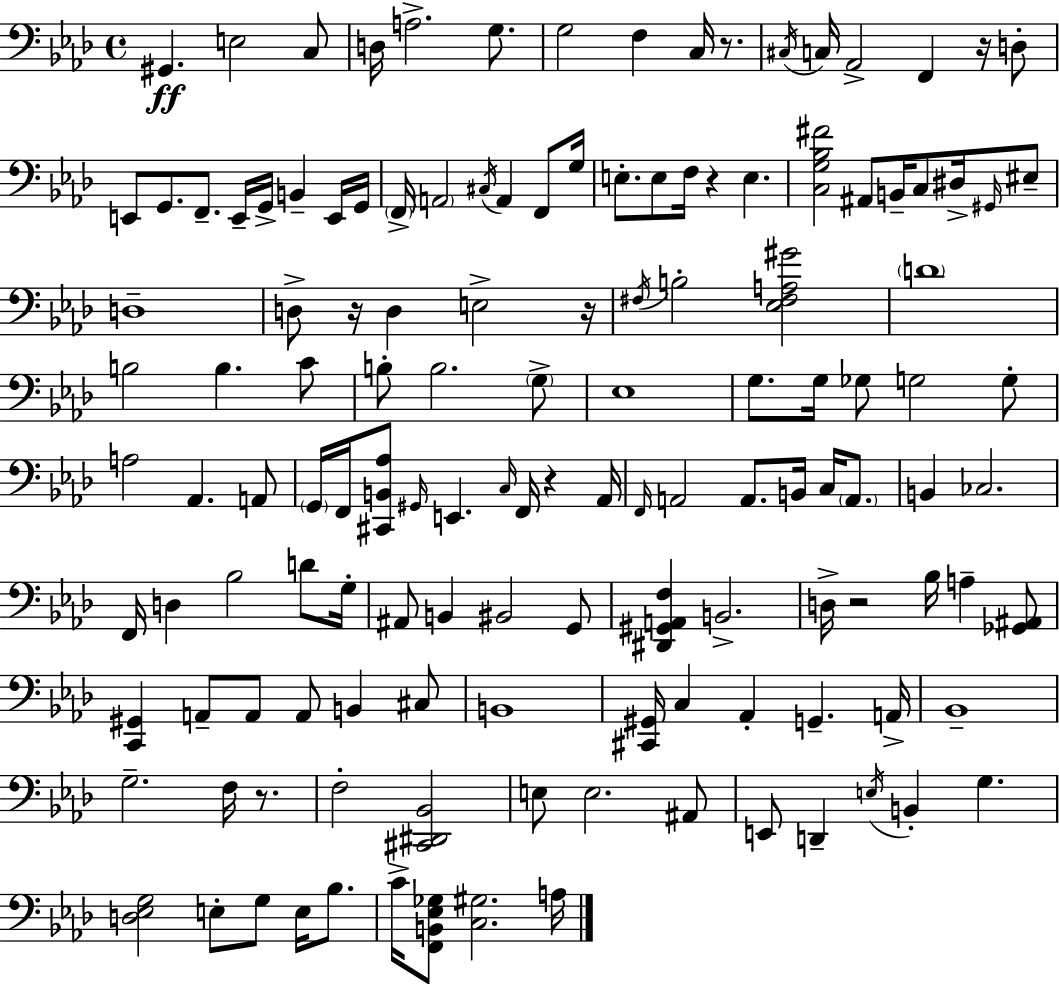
X:1
T:
M:C
L:1/8
K:Ab clef=bass
!ff!^G,,3 =E,4 C, | =D,/2 !accent!=A,6 G,3/2 | G,4 F,2 C,/2 z3/2 | {/^C,/2} =C,/2 !accent!A,,4 F,,2 z/2 .=D, |
=E,, G,,3/2 !tenuto!F,,3/2 !tenuto!=E,,/2 !accent!G,,/2 !tenuto!=B,,2 =E,,/2 G,,/2 | !accent!F,,/2 =A,,4 {/^C,/2} =A,,2 F,, G,/2 | .=E,3/2 =E, F,/2 z2 =E,3 | [C,G,B,^F]4 ^A,, !tenuto!=B,,/2 C, !accent!^D,/2 {^G,,/2} !tenuto!^E, |
!tenuto!=D,8 | !accent!=D, z/2 =D,2 !accent!=E,4 z/2 | {/^F,/2} .=B,4 [E,^F,=A,^G]4 | =D8 |
=B,4 =B,3 C | .=B, =B,6 !accent!G, | E,8 | G,3/2 G,/2 _G, =G,4 .=G, |
=A,4 _A,,3 =A,, | G,,/2 F,,/2 [^C,,=B,,A,] {^G,,/2} =E,,3 {=C,/2} F,,/2 z2 A,,/2 | {F,,/2} =A,,4 =A,,3/2 =B,,/2 C,/2 =A,,3/2 | =B,,2 _C,6 |
F,,/2 =D,2 B,4 =D .G,/2 | ^A,, =B,,2 ^B,,4 G,, | [^D,,^G,,=A,,F,]2 !accent!=B,,6 | !accent!=D,/2 z4 B,/2 !tenuto!=A,2 [_G,,^A,,] |
[C,,^G,,]2 !tenuto!=A,, =A,, =A,, =B,,2 ^C, | =B,,8 | [^C,,^G,,]/2 =C,2 .A,,2 !tenuto!=G,,3 !accent!=A,,/2 | !tenuto!B,,8 |
!tenuto!G,6 F,/2 z3/2 | .F,4 [^C,,^D,,B,,]4 | =E, =E,6 ^A,, | =E,, !tenuto!=D,,2 {/=E,/2} .=B,,2 G,3 |
[=D,E,G,]4 .=E, G, =E,/2 B,3/2 | !accent!C/2 [F,,=B,,E,_G,] [C,^G,]6 =A,/2 |]